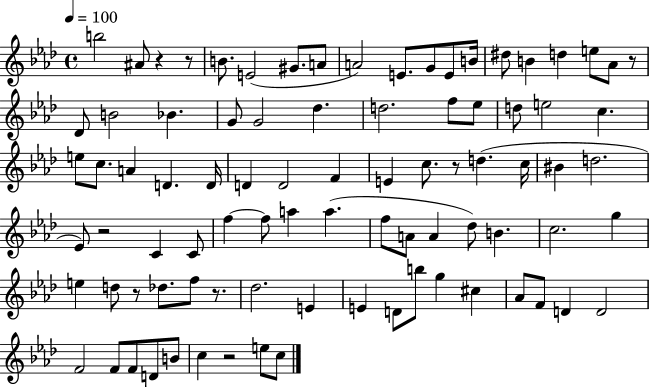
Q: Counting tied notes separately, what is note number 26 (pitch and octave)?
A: D5